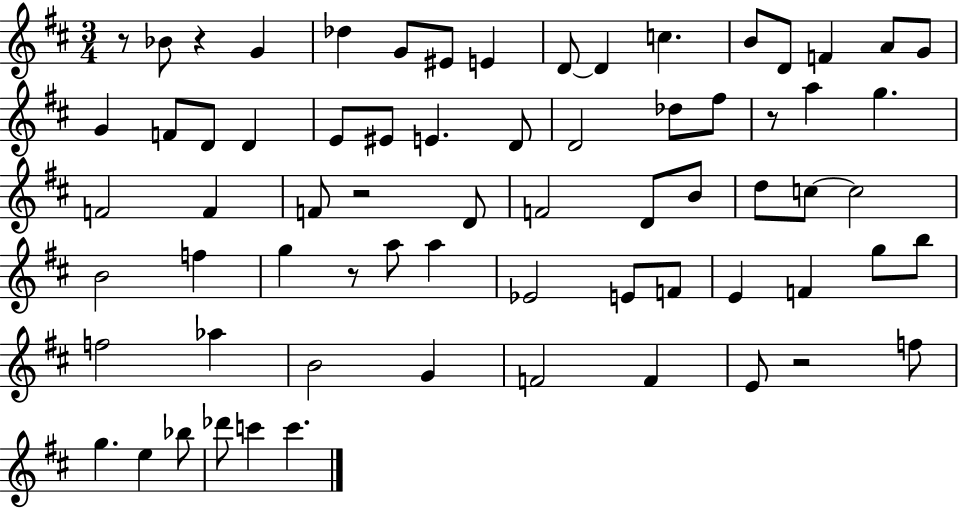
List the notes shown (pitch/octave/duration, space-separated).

R/e Bb4/e R/q G4/q Db5/q G4/e E#4/e E4/q D4/e D4/q C5/q. B4/e D4/e F4/q A4/e G4/e G4/q F4/e D4/e D4/q E4/e E#4/e E4/q. D4/e D4/h Db5/e F#5/e R/e A5/q G5/q. F4/h F4/q F4/e R/h D4/e F4/h D4/e B4/e D5/e C5/e C5/h B4/h F5/q G5/q R/e A5/e A5/q Eb4/h E4/e F4/e E4/q F4/q G5/e B5/e F5/h Ab5/q B4/h G4/q F4/h F4/q E4/e R/h F5/e G5/q. E5/q Bb5/e Db6/e C6/q C6/q.